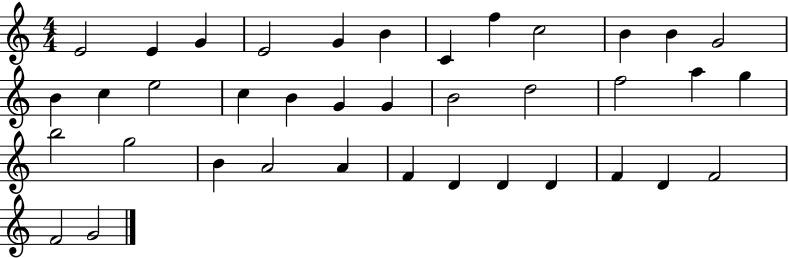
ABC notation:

X:1
T:
M:4/4
L:1/8
K:C
E4 E2 G2 | E4 G2 B2 | C2 f2 c4 | B2 B2 G4 |
B2 c2 e4 | c2 B2 G2 G2 | B4 d4 | f4 a2 g2 |
b4 g4 | B2 A4 A2 | F2 D2 D2 D2 | F2 D2 F4 |
F4 G4 |]